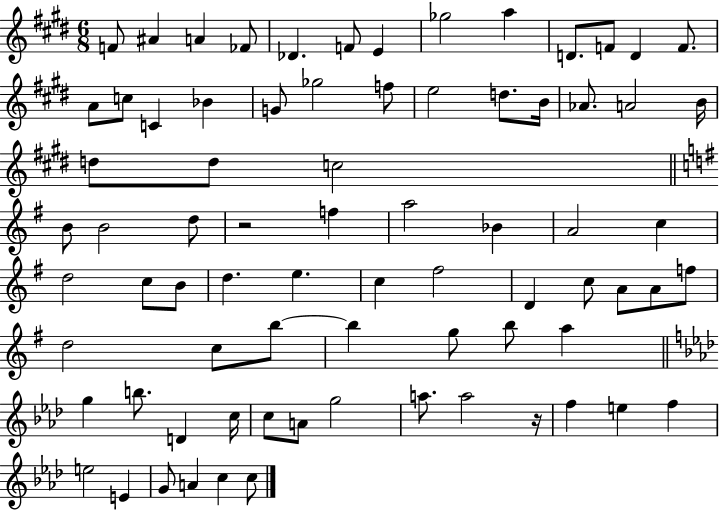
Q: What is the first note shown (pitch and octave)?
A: F4